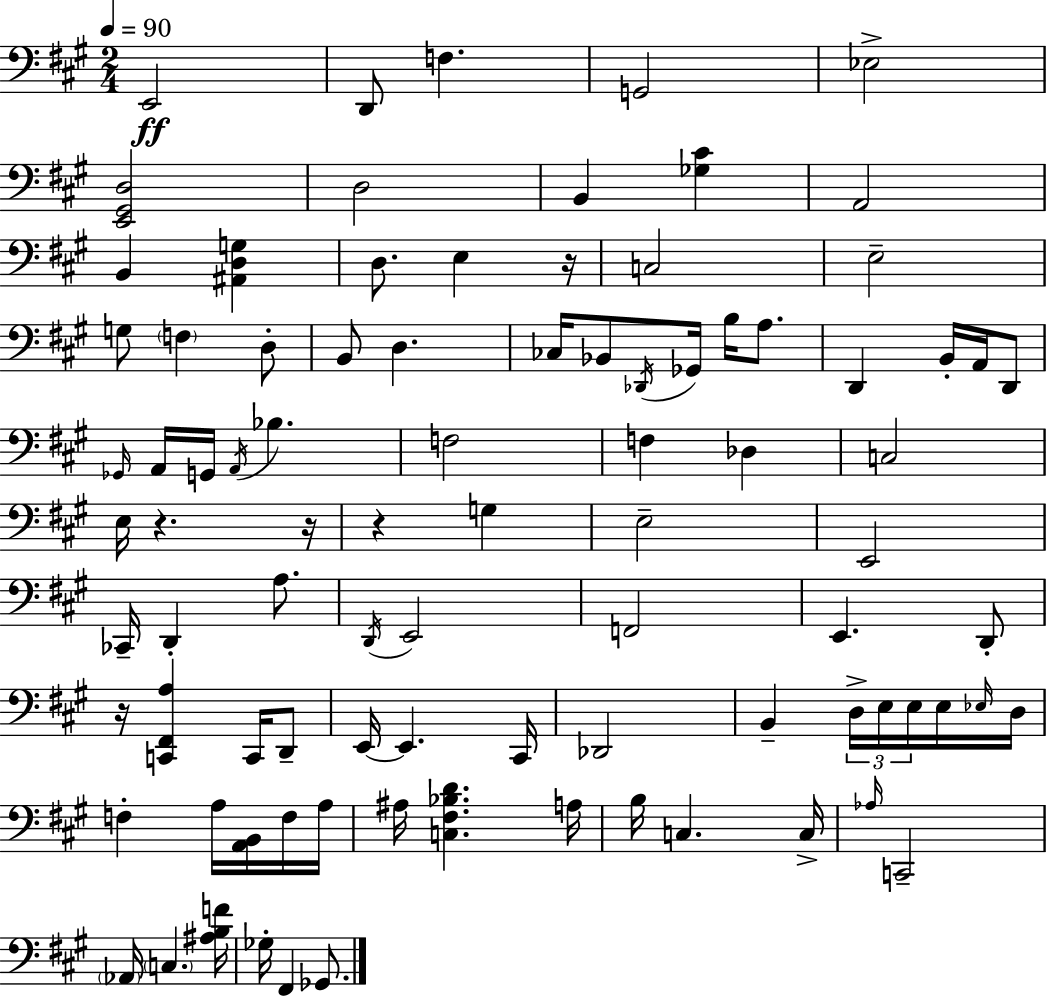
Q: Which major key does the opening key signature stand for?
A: A major